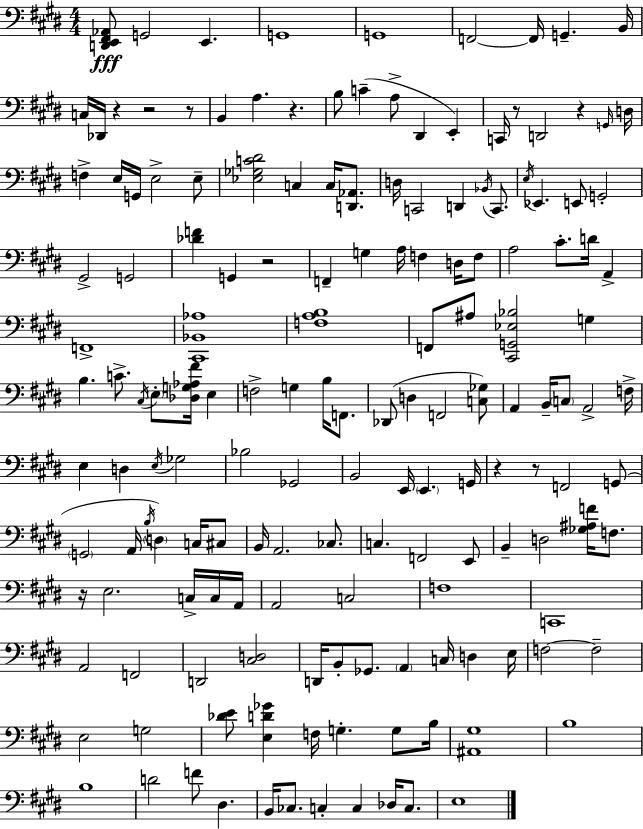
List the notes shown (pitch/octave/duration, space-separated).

[D2,E2,F#2,Ab2]/e G2/h E2/q. G2/w G2/w F2/h F2/s G2/q. B2/s C3/s Db2/s R/q R/h R/e B2/q A3/q. R/q. B3/e C4/q A3/e D#2/q E2/q C2/s R/e D2/h R/q {G2/s} D3/s F3/q E3/s G2/s E3/h E3/e [Eb3,Gb3,C4,D#4]/h C3/q C3/s [D2,Ab2]/e. D3/s C2/h D2/q {Bb2/s} C2/e. {E3/s} Eb2/q. E2/e G2/h G#2/h G2/h [Db4,F4]/q G2/q R/h F2/q G3/q A3/s F3/q D3/s F3/e A3/h C#4/e. D4/s A2/q F2/w [C#2,Bb2,Ab3]/w [F3,A3,B3]/w F2/e A#3/e [C#2,G2,Eb3,Bb3]/h G3/q B3/q. C4/e. {C#3/s} E3/e [Db3,G3,Ab3,F#4]/s E3/q F3/h G3/q B3/s F2/e. Db2/e D3/q F2/h [C3,Gb3]/e A2/q B2/s C3/e A2/h F3/s E3/q D3/q {E3/s} Gb3/h Bb3/h Gb2/h B2/h E2/s E2/q. G2/s R/q R/e F2/h G2/e G2/h A2/s {B3/s} D3/q C3/s C#3/e B2/s A2/h. Cb3/e. C3/q. F2/h E2/e B2/q D3/h [Gb3,A#3,F4]/s F3/e. R/s E3/h. C3/s C3/s A2/s A2/h C3/h F3/w C2/w A2/h F2/h D2/h [C#3,D3]/h D2/s B2/e Gb2/e. A2/q C3/s D3/q E3/s F3/h F3/h E3/h G3/h [Db4,E4]/e [E3,D4,Gb4]/q F3/s G3/q. G3/e B3/s [A#2,G#3]/w B3/w B3/w D4/h F4/e D#3/q. B2/s Cb3/e. C3/q C3/q Db3/s C3/e. E3/w